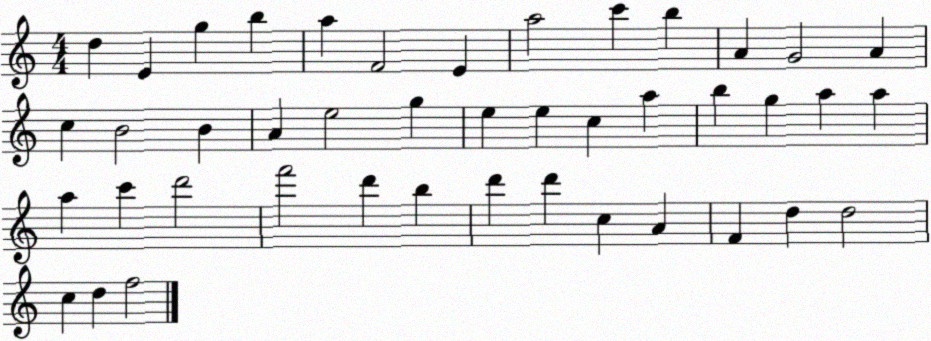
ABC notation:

X:1
T:
M:4/4
L:1/8
K:C
d2 E2 g2 b2 | a2 F4 E2 | a4 c'2 b2 | A2 G4 A2 |
c2 B4 B2 | A2 e4 g2 | e2 e2 c2 a2 | b2 g2 a2 a2 |
a2 c'2 d'4 | f'4 d'2 b2 | d'2 d'2 c2 A2 | F2 d2 d4 |
c2 d2 f4 |]